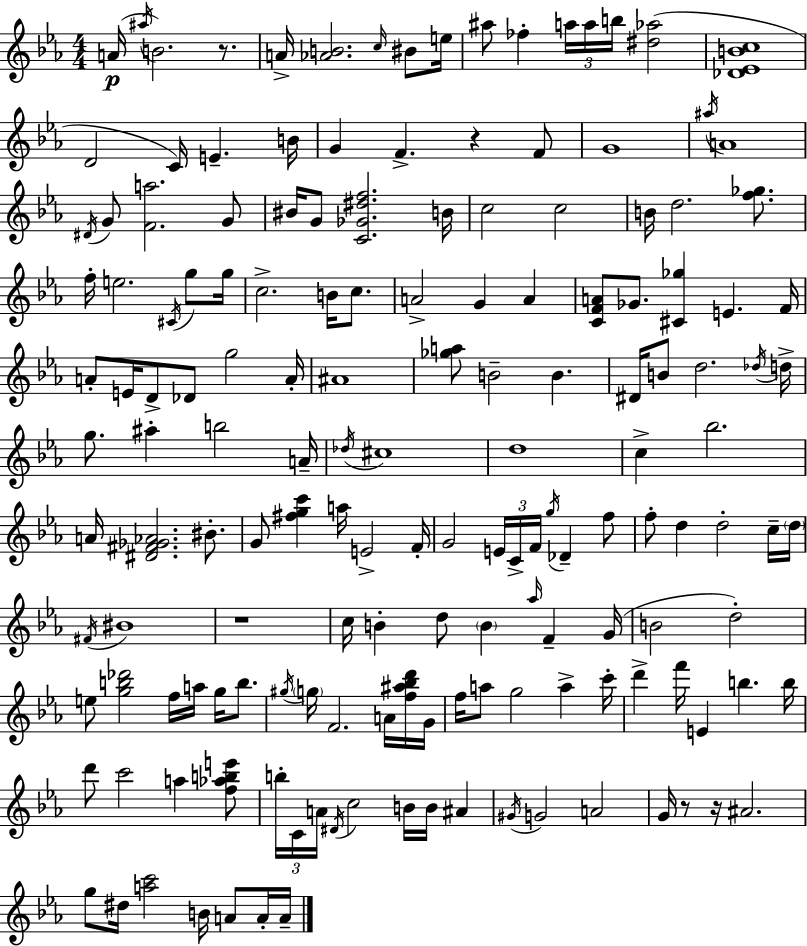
A4/s {A#5/s} B4/h. R/e. A4/s [Ab4,B4]/h. {C5/s} B#4/e E5/s A#5/e Fb5/q 3(A5/s A5/s B5/s) [D#5,Ab5]/h [Db4,Eb4,B4,C5]/w D4/h C4/s E4/q. B4/s G4/q F4/q. R/q F4/e G4/w {A#5/s} A4/w {D#4/s} G4/e [F4,A5]/h. G4/e B#4/s G4/e [C4,Gb4,D#5,F5]/h. B4/s C5/h C5/h B4/s D5/h. [F5,Gb5]/e. F5/s E5/h. {C#4/s} G5/e G5/s C5/h. B4/s C5/e. A4/h G4/q A4/q [C4,F4,A4]/e Gb4/e. [C#4,Gb5]/q E4/q. F4/s A4/e E4/s D4/e Db4/e G5/h A4/s A#4/w [Gb5,A5]/e B4/h B4/q. D#4/s B4/e D5/h. {Db5/s} D5/s G5/e. A#5/q B5/h A4/s {Db5/s} C#5/w D5/w C5/q Bb5/h. A4/s [D#4,F#4,Gb4,Ab4]/h. B#4/e. G4/e [F#5,G5,C6]/q A5/s E4/h F4/s G4/h 3(E4/s C4/s F4/s) {G5/s} Db4/q F5/e F5/e D5/q D5/h C5/s D5/s {F#4/s} B#4/w R/w C5/s B4/q D5/e B4/q {Ab5/s} F4/q G4/s B4/h D5/h E5/e [G5,B5,Db6]/h F5/s A5/s G5/s B5/e. {G#5/s} G5/s F4/h. A4/s [F5,A#5,Bb5,D6]/s G4/s F5/s A5/e G5/h A5/q C6/s D6/q F6/s E4/q B5/q. B5/s D6/e C6/h A5/q [F5,Ab5,B5,E6]/e 3(B5/s C4/s A4/s) {D#4/s} C5/h B4/s B4/s A#4/q {G#4/s} G4/h A4/h G4/s R/e R/s A#4/h. G5/e D#5/s [A5,C6]/h B4/s A4/e A4/s A4/s